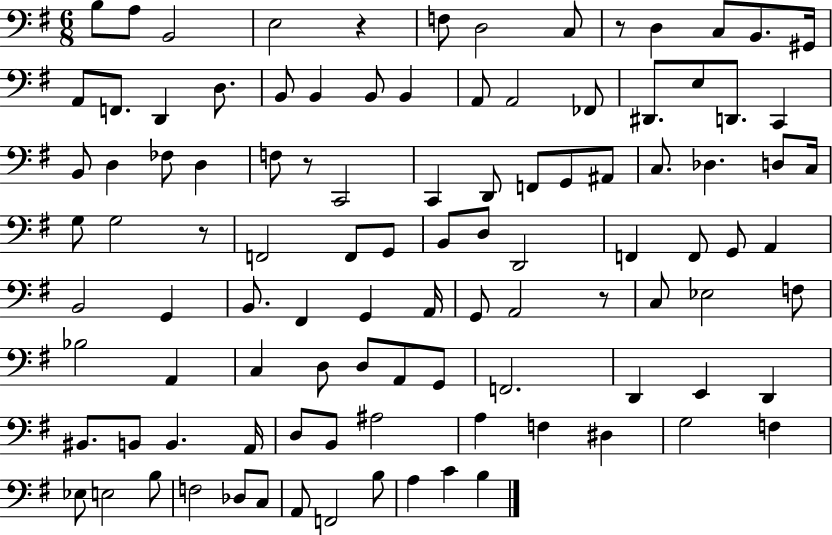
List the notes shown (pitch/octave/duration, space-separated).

B3/e A3/e B2/h E3/h R/q F3/e D3/h C3/e R/e D3/q C3/e B2/e. G#2/s A2/e F2/e. D2/q D3/e. B2/e B2/q B2/e B2/q A2/e A2/h Fb2/e D#2/e. E3/e D2/e. C2/q B2/e D3/q Fb3/e D3/q F3/e R/e C2/h C2/q D2/e F2/e G2/e A#2/e C3/e. Db3/q. D3/e C3/s G3/e G3/h R/e F2/h F2/e G2/e B2/e D3/e D2/h F2/q F2/e G2/e A2/q B2/h G2/q B2/e. F#2/q G2/q A2/s G2/e A2/h R/e C3/e Eb3/h F3/e Bb3/h A2/q C3/q D3/e D3/e A2/e G2/e F2/h. D2/q E2/q D2/q B#2/e. B2/e B2/q. A2/s D3/e B2/e A#3/h A3/q F3/q D#3/q G3/h F3/q Eb3/e E3/h B3/e F3/h Db3/e C3/e A2/e F2/h B3/e A3/q C4/q B3/q